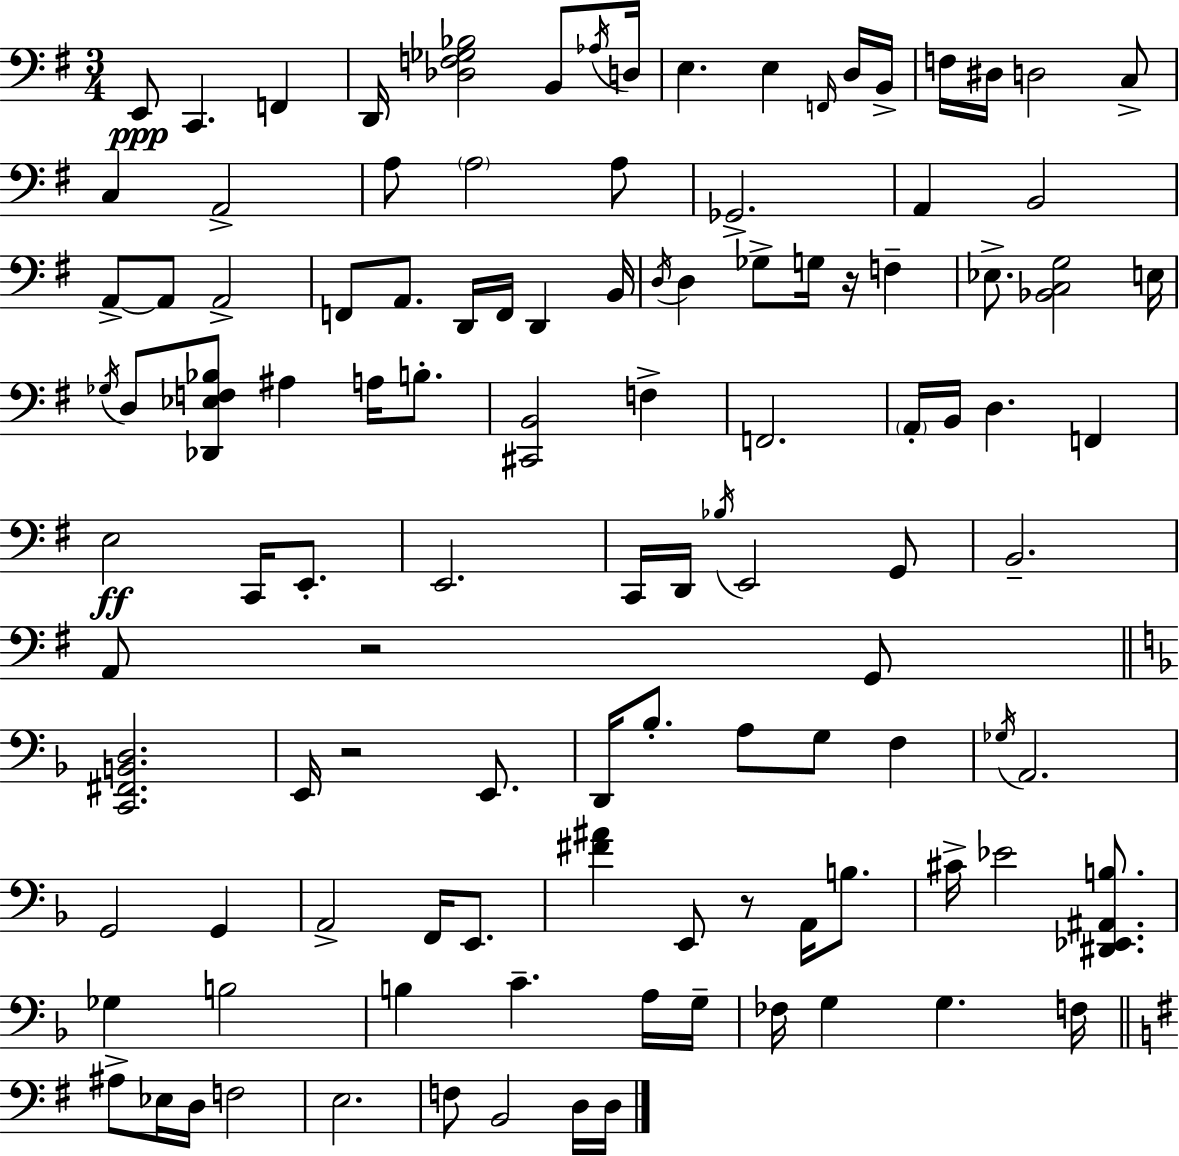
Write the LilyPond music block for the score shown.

{
  \clef bass
  \numericTimeSignature
  \time 3/4
  \key g \major
  e,8\ppp c,4. f,4 | d,16 <des f ges bes>2 b,8 \acciaccatura { aes16 } d16 | e4. e4 \grace { f,16 } d16 b,16-> | f16 dis16 d2 c8-> | \break c4 a,2-> | a8 \parenthesize a2 a8 | ges,2.-> | a,4 b,2 | \break a,8->~ a,8 a,2-> | f,8 a,8. d,16 f,16 d,4 b,16 | \acciaccatura { d16 } d4 ges8-> g16 r16 f4-- | ees8.-> <bes, c g>2 e16 | \break \acciaccatura { ges16 } d8 <des, ees f bes>8 ais4 a16 b8.-. | <cis, b,>2 f4-> | f,2. | \parenthesize a,16-. b,16 d4. f,4 | \break e2\ff c,16 e,8.-. | e,2. | c,16 d,16 \acciaccatura { bes16 } e,2 g,8 | b,2.-- | \break a,8 r2 g,8 | \bar "||" \break \key d \minor <c, fis, b, d>2. | e,16 r2 e,8. | d,16 bes8.-. a8 g8 f4 | \acciaccatura { ges16 } a,2. | \break g,2 g,4 | a,2-> f,16 e,8. | <fis' ais'>4 e,8 r8 a,16 b8. | cis'16-> ees'2 <dis, ees, ais, b>8. | \break ges4 b2 | b4 c'4.-- a16 g16-- | fes16 g4 g4. f16 | \bar "||" \break \key g \major ais8-> ees16 d16 f2 | e2. | f8 b,2 d16 d16 | \bar "|."
}